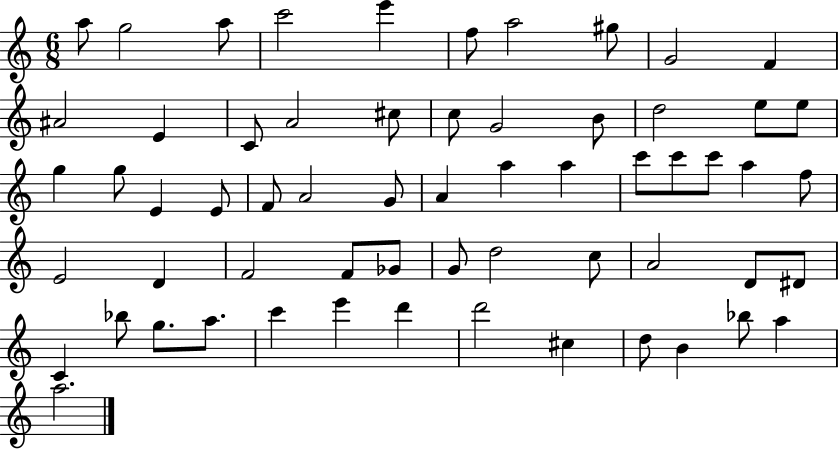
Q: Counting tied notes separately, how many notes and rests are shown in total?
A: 61